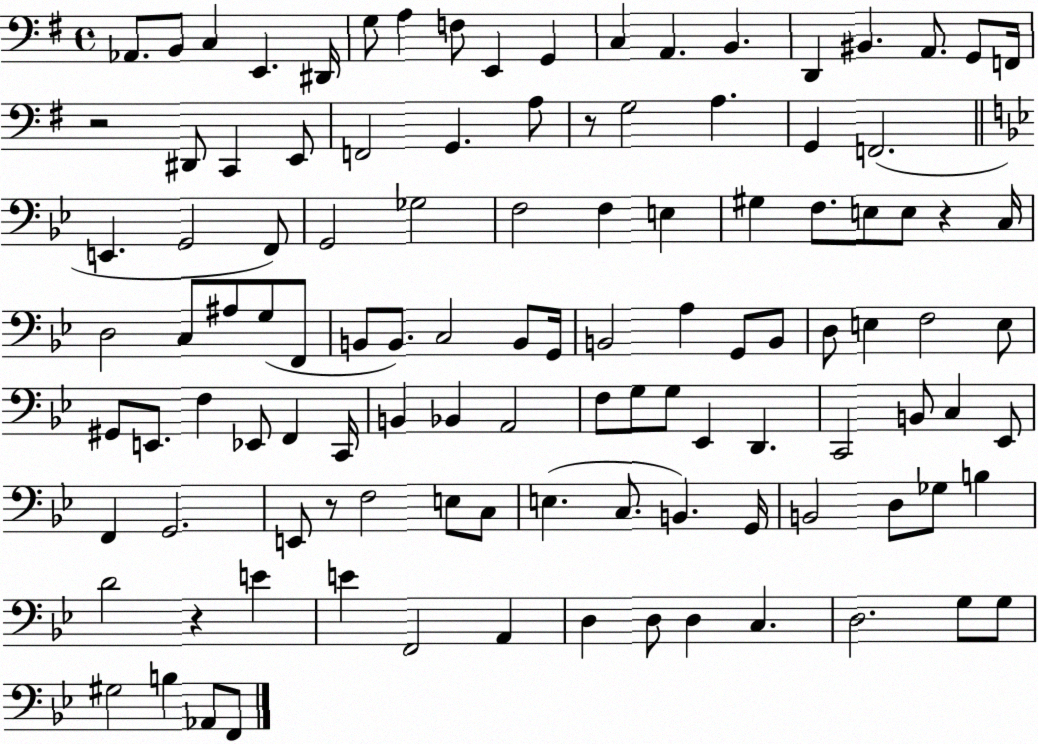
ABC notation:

X:1
T:
M:C
L:1/8
K:G clef=bass
_A,,3/2 B,, C,2 E,,3 ^D,,/2 | G, A,2 =F, E,,2 G,,2 | C,2 A,,3 B,,3 | D,,2 ^B,,3 A,,3/2 G,, =F,,/2 |
z4 ^D,, C,,2 E,, | =F,,4 G,,3 A, | z G,4 A,3 | G,,2 (=F,,6 ||
K:Bb clef=bass
=E,,3 G,,4 F,,) | G,,4 _G,4 | F,4 F,2 =E,2 | ^G,2 F,3/2 =E, =E, z2 C,/2 |
D,4 C, ^A, (G, F,, | =B,, =B,,3/2) C,4 =B,, G,,/2 | =B,,4 A,2 G,, =B,, | D, =E,2 F,4 =E, |
^G,, =E,,3/2 F,2 _E,, F,,2 C,,/2 | =B,,2 _B,,2 A,,4 | F, G, G, E,,2 D,,3 | C,,4 =B,, C,2 E,, |
F,,2 G,,6 | =E,, z F,4 =E, C, | (=E,3 C,3/2 =B,,3) G,,/2 | =B,,4 D, _G, =B,2 |
D4 z2 =E2 | =E2 F,,4 A,,2 | D,2 D, D,2 C,3 | D,6 G, G, |
^G,4 =B,2 _A,, F,, |]